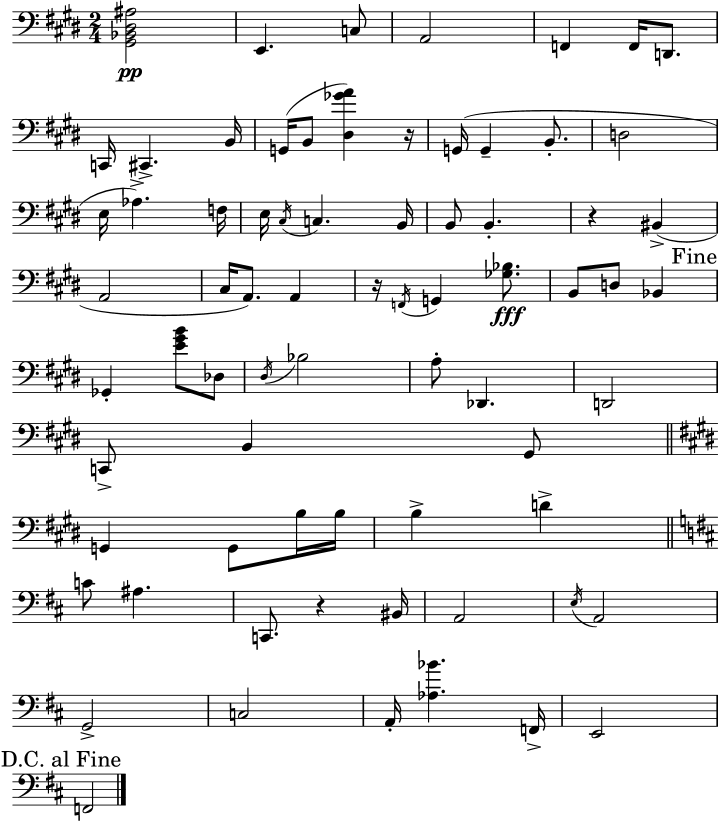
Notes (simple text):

[G#2,Bb2,D#3,A#3]/h E2/q. C3/e A2/h F2/q F2/s D2/e. C2/s C#2/q. B2/s G2/s B2/e [D#3,Gb4,A4]/q R/s G2/s G2/q B2/e. D3/h E3/s Ab3/q. F3/s E3/s {C#3/s} C3/q. B2/s B2/e B2/q. R/q B#2/q A2/h C#3/s A2/e. A2/q R/s {F2/s} G2/q [Gb3,Bb3]/e. B2/e D3/e Bb2/q Gb2/q [E4,G#4,B4]/e Db3/e {D#3/s} Bb3/h A3/e Db2/q. D2/h C2/e B2/q G#2/e G2/q G2/e B3/s B3/s B3/q D4/q C4/e A#3/q. C2/e. R/q B#2/s A2/h {E3/s} A2/h G2/h C3/h A2/s [Ab3,Bb4]/q. F2/s E2/h F2/h